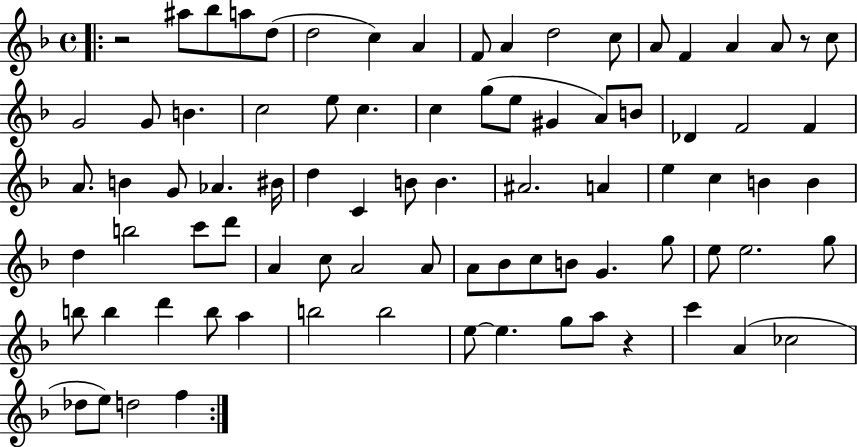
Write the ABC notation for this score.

X:1
T:
M:C
L:1/8
K:F
|: z4 ^a b =a (d | d4 c2) A2 | F A2 d4 c | A F2 A2 A z c |
G4 G =B3 | c4 e c3 | c2 (g e ^G2 A) =B | _D2 F4 F2 |
A3/2 =B2 G _A3 ^B/2 | d2 C2 =B =B3 | ^A6 =A2 | e2 c2 =B2 =B2 |
d2 =b4 c' d' | A2 c A4 A | A B c =B G3 g | e e6 g |
=b =b2 d'2 =b a2 | =b4 =b4 | e- e3 g a z2 | c'2 (A2 _c4 |
_d e) =d4 f2 :|